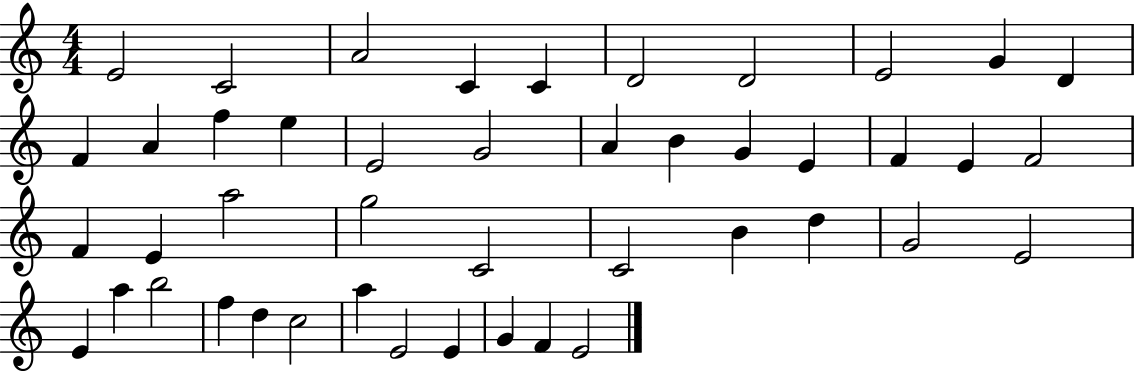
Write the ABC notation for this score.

X:1
T:
M:4/4
L:1/8
K:C
E4 C4 | A4 C2 C2 | D4 D4 | E4 G2 D2 |
F2 A2 f2 e2 | E4 G4 | A2 B2 G2 E2 | F2 E2 F4 |
F2 E2 a4 | g4 C4 | C4 B2 d2 | G4 E4 |
E2 a2 b4 | f2 d2 c4 | a2 E4 E2 | G2 F2 E4 |]